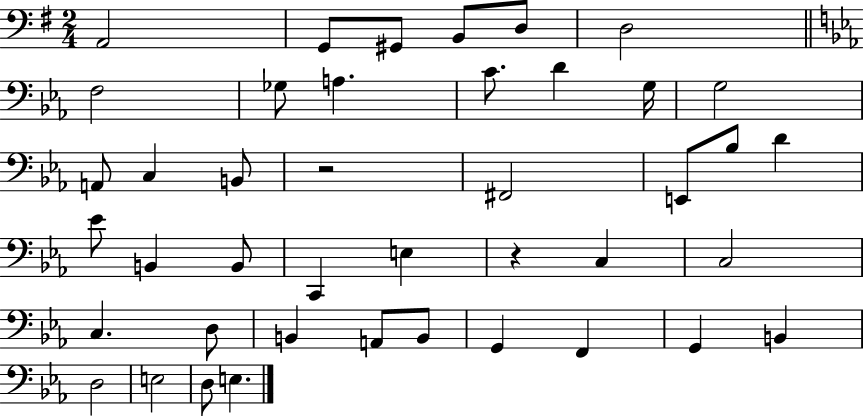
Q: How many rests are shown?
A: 2